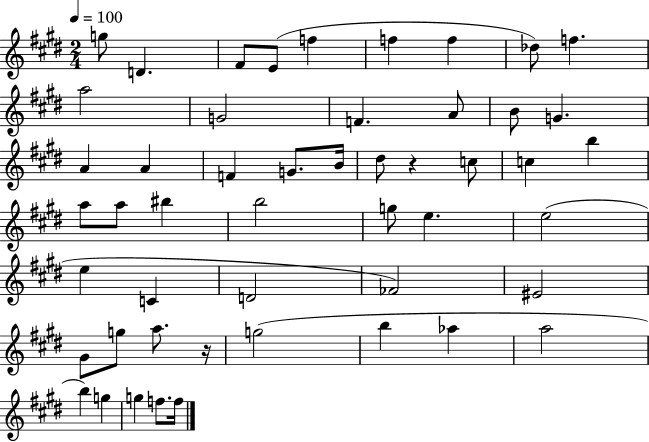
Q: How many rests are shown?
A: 2